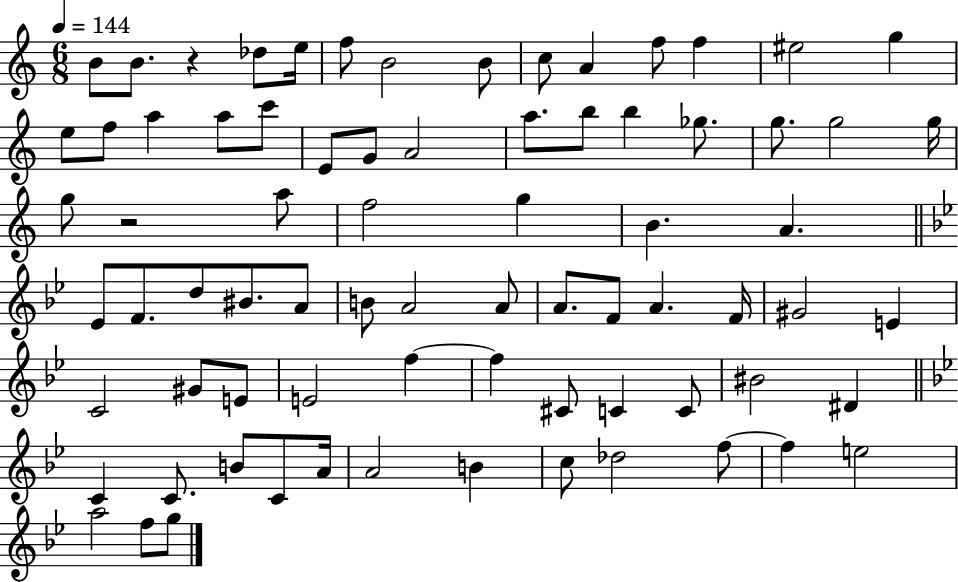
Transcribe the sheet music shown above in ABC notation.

X:1
T:
M:6/8
L:1/8
Q:1/4=144
K:C
B B3/2 z2 _d e/2 | f B4 B | c A2 f f2 | ^e4 g2 |
e f a2 a c' | E G A4 | a3/2 b b2 _g3/2 | g3/2 g4 g/2 |
g z4 a | f4 g2 | B3 A3 ||
K:Gm
E F3/2 d ^B3/2 A | =B A4 A | A3/2 F A3 F/2 | ^G4 =E2 |
C4 ^G =E | =E4 f2- | f2 ^C =C2 =C | ^B4 ^D2 ||
K:Gm
C2 C3/2 =B C A/2 | A4 =B2 | c _d4 f- | f2 =e4 |
a4 f g |]